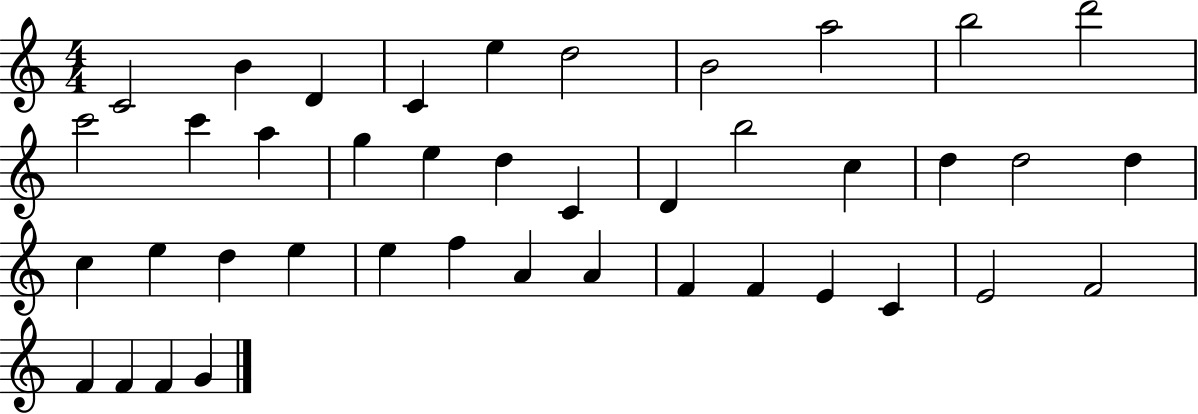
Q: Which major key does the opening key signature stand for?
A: C major